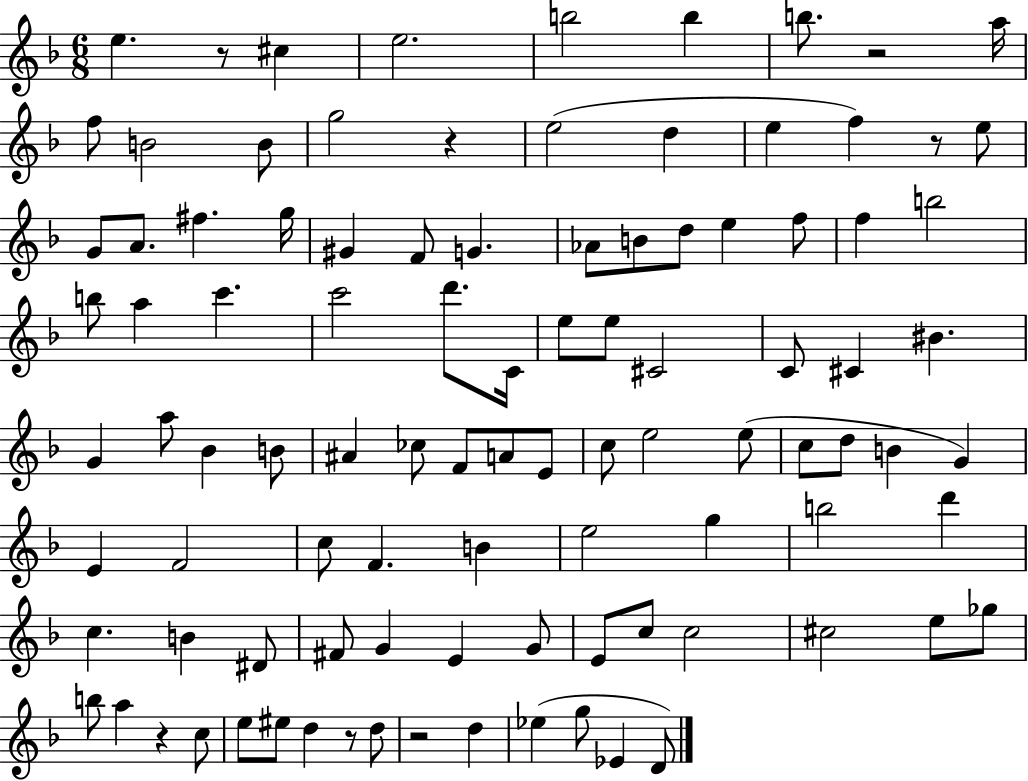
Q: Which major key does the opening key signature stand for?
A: F major